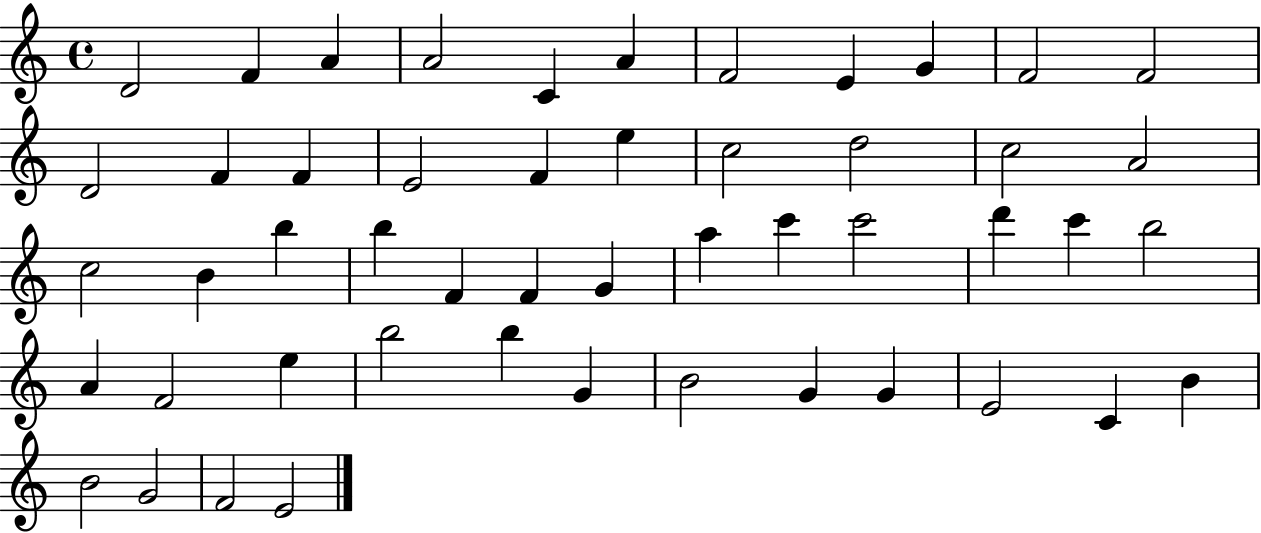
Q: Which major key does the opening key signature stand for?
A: C major